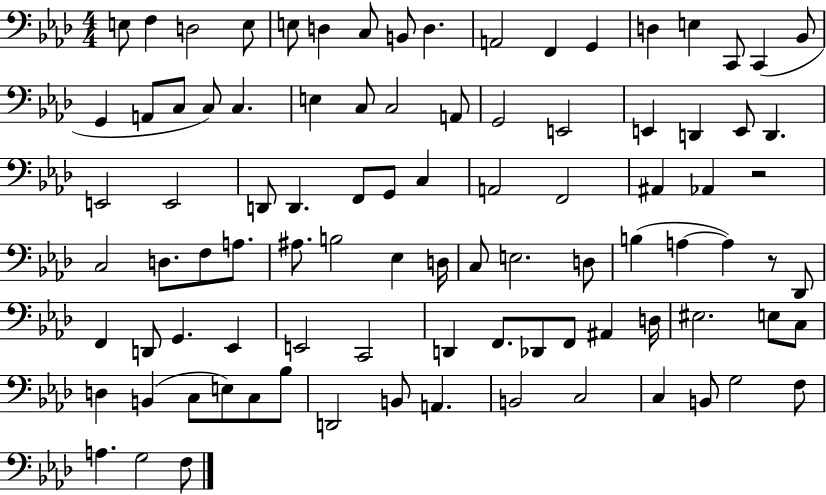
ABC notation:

X:1
T:
M:4/4
L:1/8
K:Ab clef=bass
=E, F,2 =D,4 =E, | =E, =D,2 C, =B,, =D,3 | =A,,4 F,,2 G,,2 | =D,2 =E,2 C,, (C,,2 B,, |
G,,2 =A,, C, C,) C,3 | =E,2 C, C,4 =A,, | G,,4 =E,,4 | =E,,2 =D,,2 =E,, =D,,3 |
=E,,4 =E,,4 | =D,, =D,,3 F,, G,, C,2 | =A,,4 F,,4 | ^A,,2 _A,,2 z4 |
C,4 =D,3/2 F, =A,3/2 | ^A,3/2 =B,4 E,2 =D,/2 | C, =E,6 =D, | (=B,2 =A,2- =A,2) z D,, |
F,,2 =D,, G,,3 E,,2 | =E,,4 C,,4 | =D,,2 F,,3/2 _D,, F,, ^A,,2 =D,/2 | ^E,6 =E, C, |
=D,2 (=B,,2 C, =E,) C, _B, | =D,,4 =B,, =A,,3 | =B,,4 C,4 | C,2 =B,, G,4 F, |
=A,3 G,4 F, |]